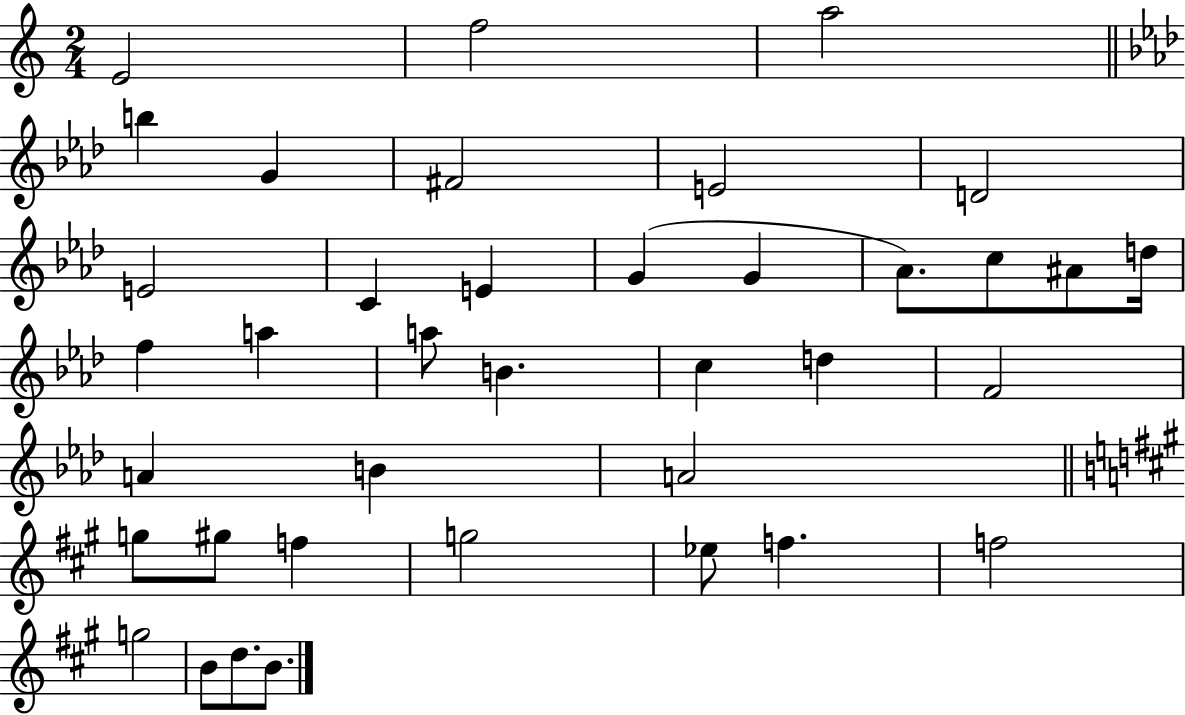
E4/h F5/h A5/h B5/q G4/q F#4/h E4/h D4/h E4/h C4/q E4/q G4/q G4/q Ab4/e. C5/e A#4/e D5/s F5/q A5/q A5/e B4/q. C5/q D5/q F4/h A4/q B4/q A4/h G5/e G#5/e F5/q G5/h Eb5/e F5/q. F5/h G5/h B4/e D5/e. B4/e.